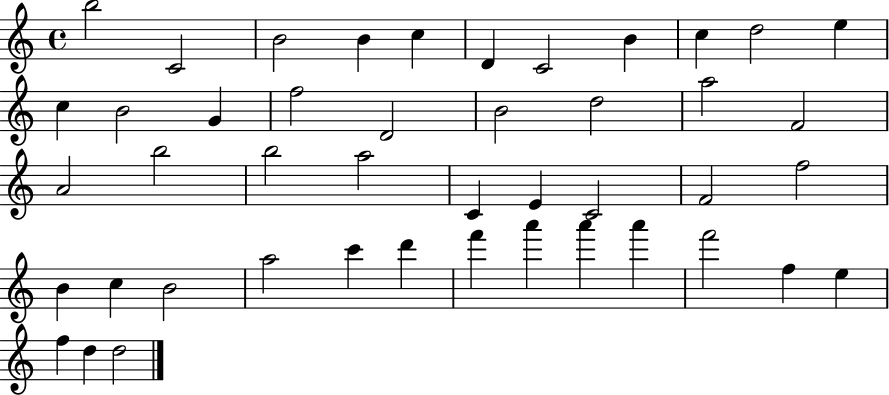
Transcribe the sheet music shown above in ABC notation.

X:1
T:
M:C
L:1/8
K:C
b4 C4 | B4 B2 c2 | D2 C4 B2 | c2 d4 e2 |
c2 B4 G2 | f4 D4 | B4 d4 | a4 F4 |
A4 b4 | b4 a4 | C2 E2 C4 | F4 f4 |
B2 c2 B4 | a4 c'2 d'2 | f'2 a'2 a'2 a'2 | f'4 f2 e2 |
f2 d2 d4 |]